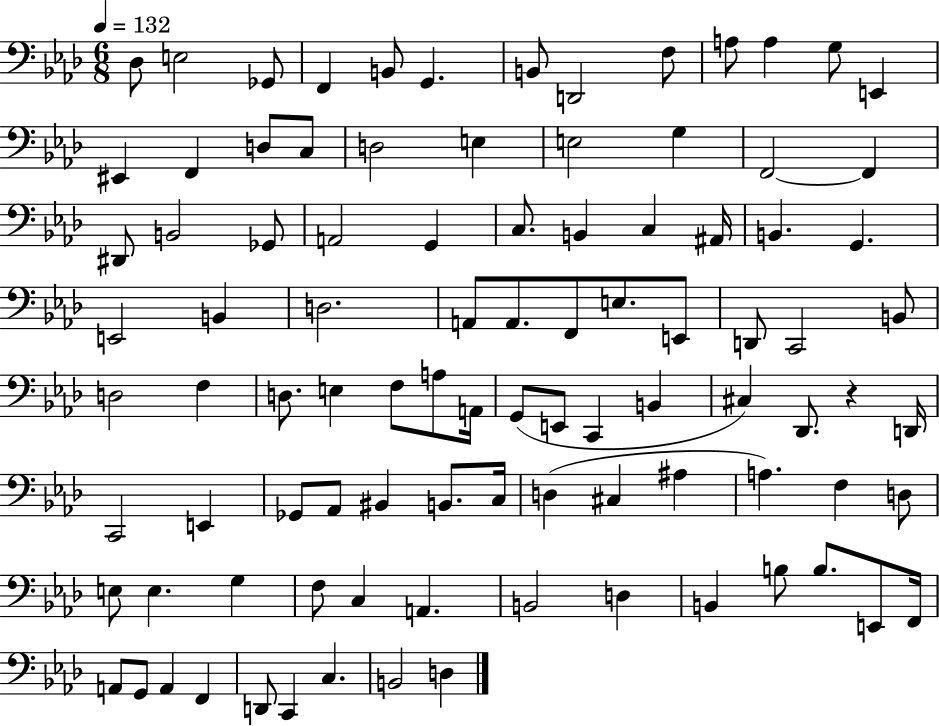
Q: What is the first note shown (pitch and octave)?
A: Db3